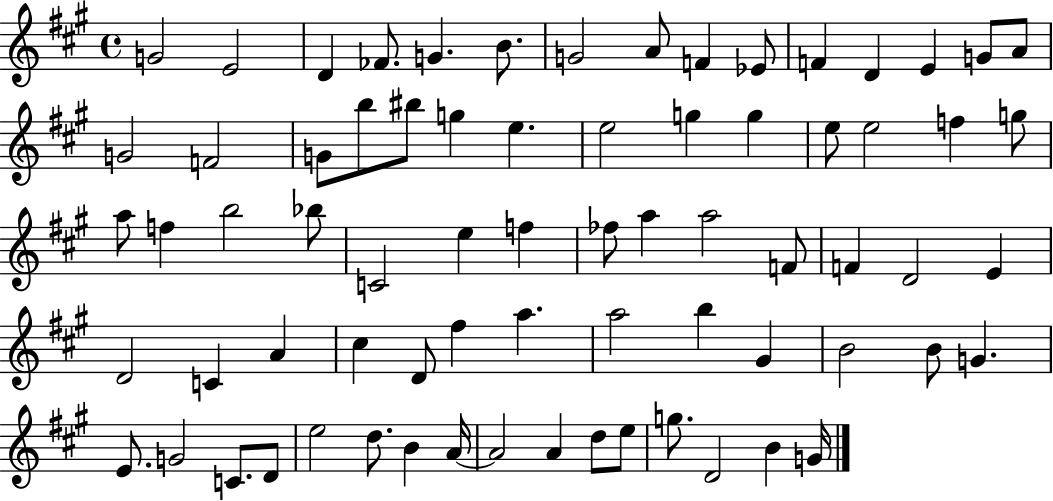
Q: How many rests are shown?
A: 0